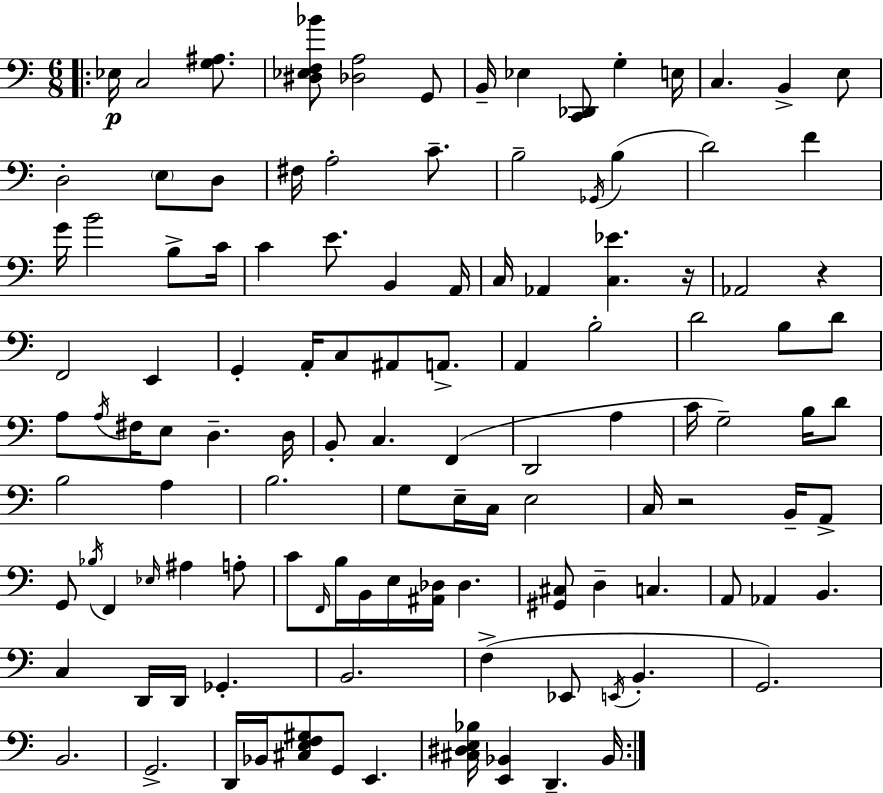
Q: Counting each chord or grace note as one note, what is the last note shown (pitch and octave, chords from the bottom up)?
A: Bb2